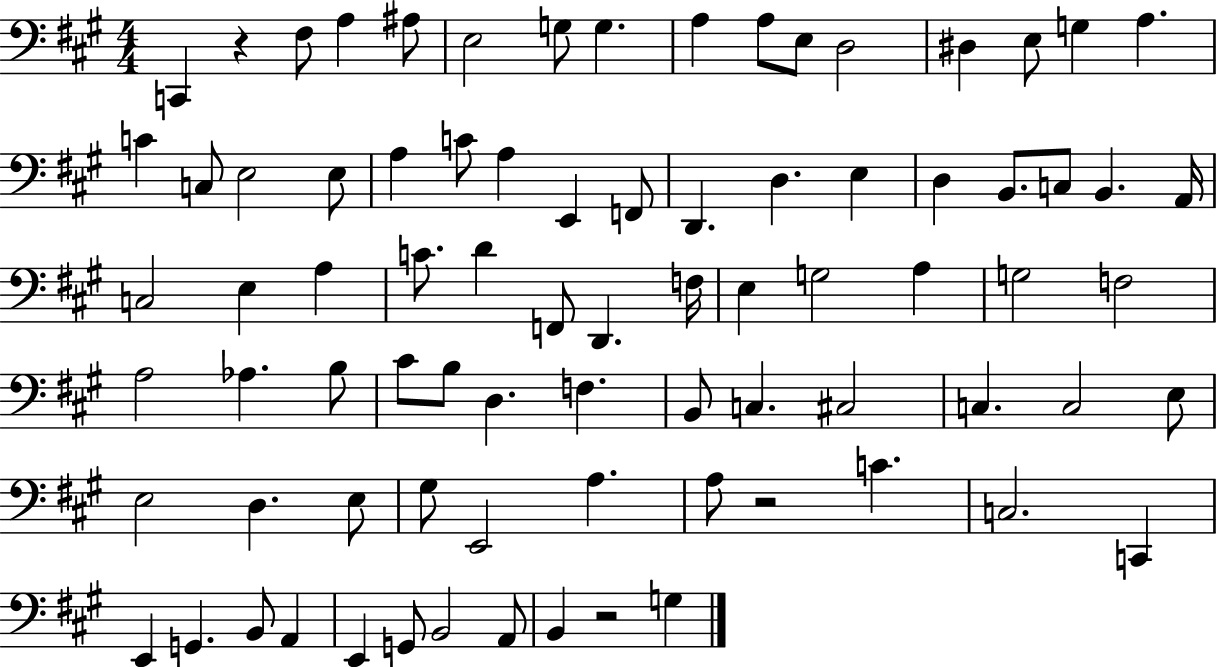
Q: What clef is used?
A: bass